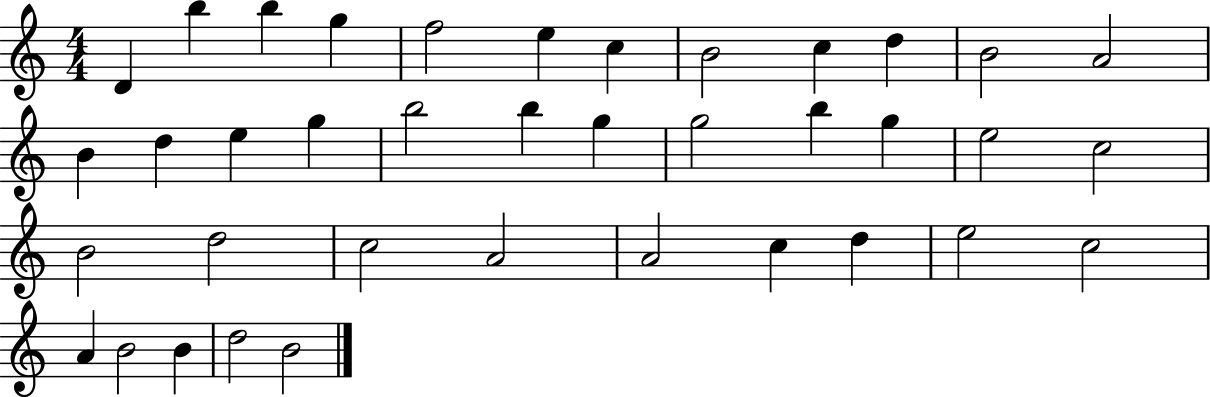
{
  \clef treble
  \numericTimeSignature
  \time 4/4
  \key c \major
  d'4 b''4 b''4 g''4 | f''2 e''4 c''4 | b'2 c''4 d''4 | b'2 a'2 | \break b'4 d''4 e''4 g''4 | b''2 b''4 g''4 | g''2 b''4 g''4 | e''2 c''2 | \break b'2 d''2 | c''2 a'2 | a'2 c''4 d''4 | e''2 c''2 | \break a'4 b'2 b'4 | d''2 b'2 | \bar "|."
}